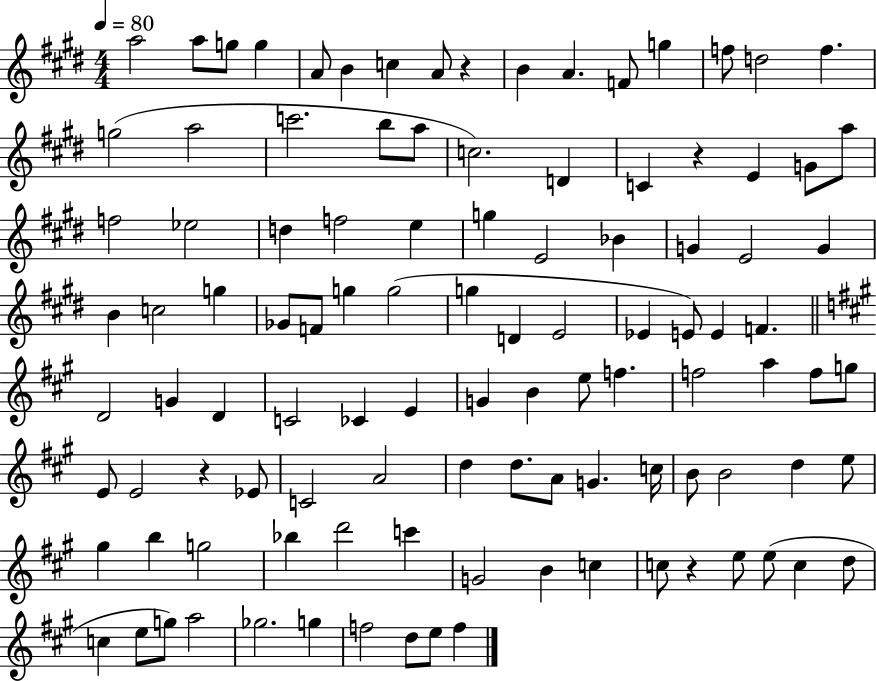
{
  \clef treble
  \numericTimeSignature
  \time 4/4
  \key e \major
  \tempo 4 = 80
  a''2 a''8 g''8 g''4 | a'8 b'4 c''4 a'8 r4 | b'4 a'4. f'8 g''4 | f''8 d''2 f''4. | \break g''2( a''2 | c'''2. b''8 a''8 | c''2.) d'4 | c'4 r4 e'4 g'8 a''8 | \break f''2 ees''2 | d''4 f''2 e''4 | g''4 e'2 bes'4 | g'4 e'2 g'4 | \break b'4 c''2 g''4 | ges'8 f'8 g''4 g''2( | g''4 d'4 e'2 | ees'4 e'8) e'4 f'4. | \break \bar "||" \break \key a \major d'2 g'4 d'4 | c'2 ces'4 e'4 | g'4 b'4 e''8 f''4. | f''2 a''4 f''8 g''8 | \break e'8 e'2 r4 ees'8 | c'2 a'2 | d''4 d''8. a'8 g'4. c''16 | b'8 b'2 d''4 e''8 | \break gis''4 b''4 g''2 | bes''4 d'''2 c'''4 | g'2 b'4 c''4 | c''8 r4 e''8 e''8( c''4 d''8 | \break c''4 e''8 g''8) a''2 | ges''2. g''4 | f''2 d''8 e''8 f''4 | \bar "|."
}